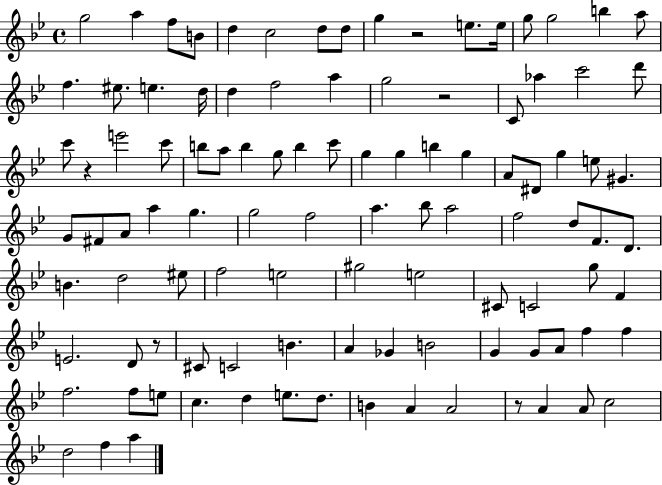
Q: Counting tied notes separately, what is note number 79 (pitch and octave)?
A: G4